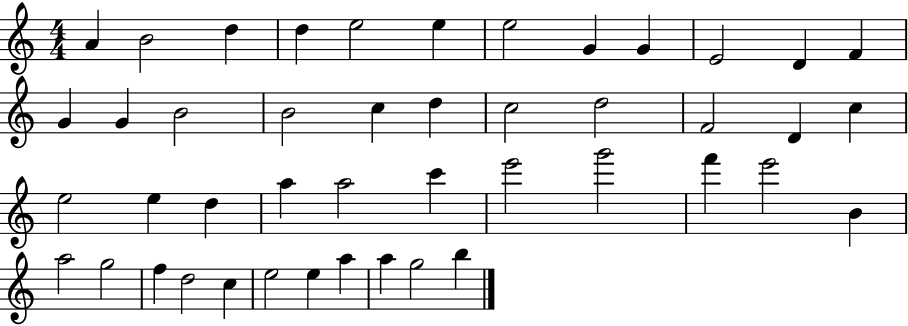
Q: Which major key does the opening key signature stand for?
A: C major